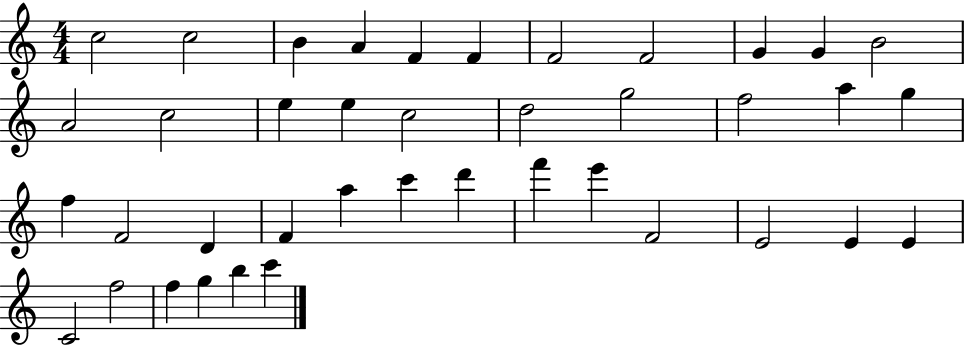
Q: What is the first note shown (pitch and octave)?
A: C5